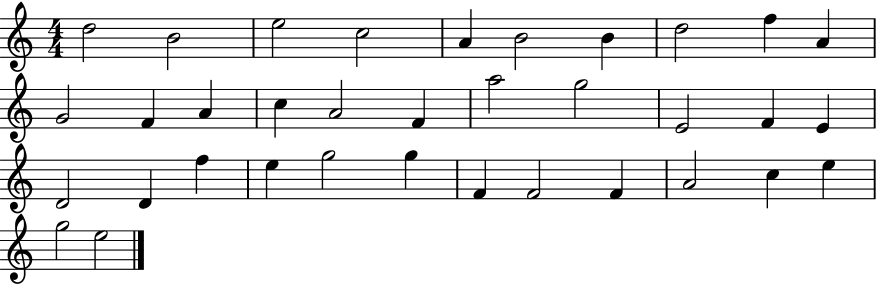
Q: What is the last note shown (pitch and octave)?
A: E5